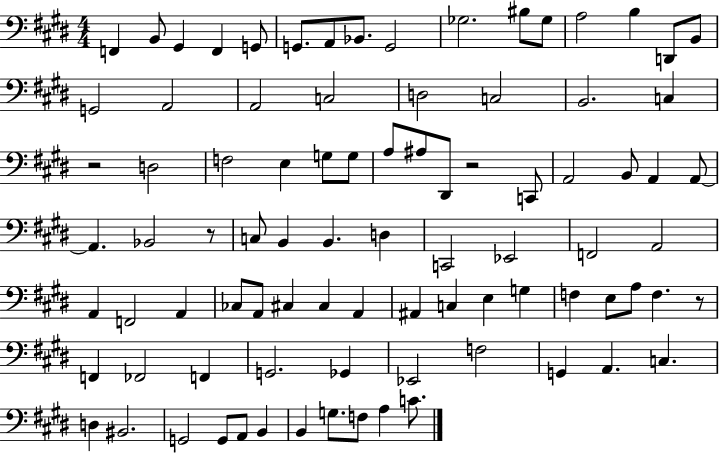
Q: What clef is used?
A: bass